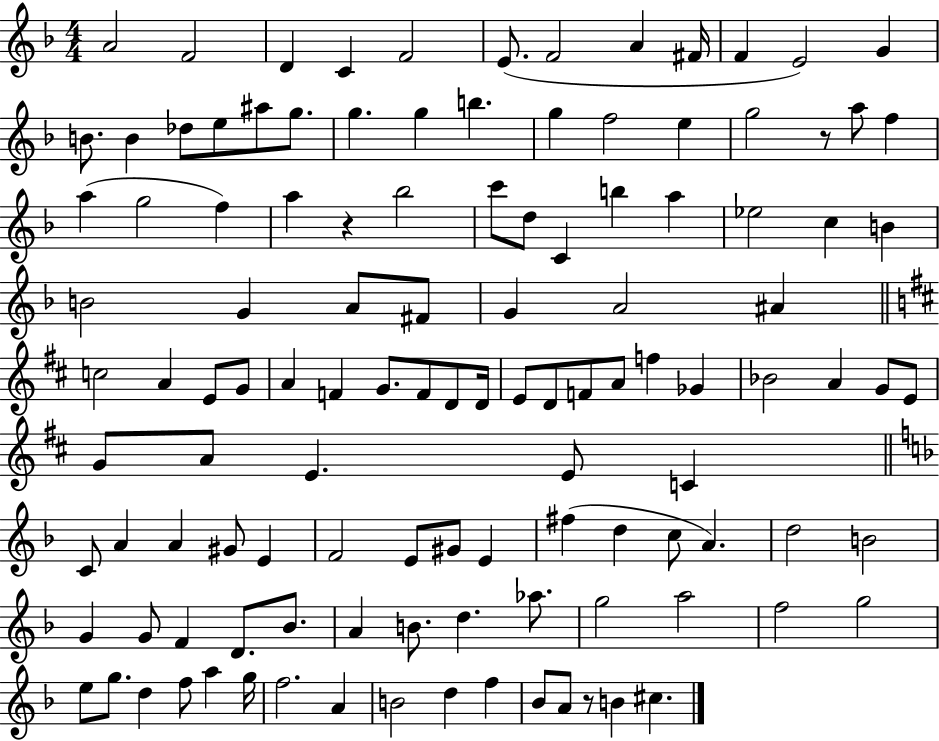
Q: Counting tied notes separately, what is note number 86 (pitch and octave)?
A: D5